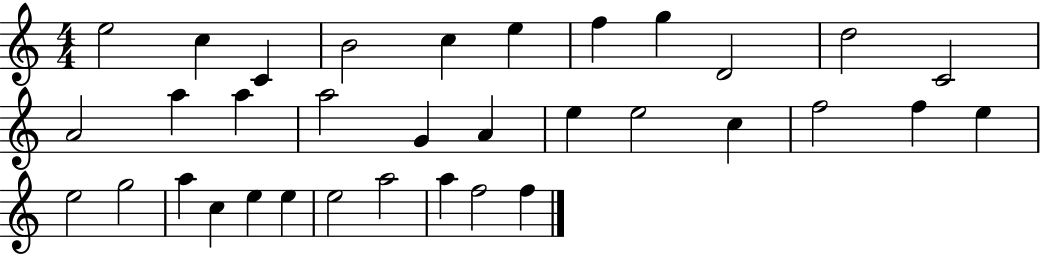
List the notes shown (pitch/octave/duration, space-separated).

E5/h C5/q C4/q B4/h C5/q E5/q F5/q G5/q D4/h D5/h C4/h A4/h A5/q A5/q A5/h G4/q A4/q E5/q E5/h C5/q F5/h F5/q E5/q E5/h G5/h A5/q C5/q E5/q E5/q E5/h A5/h A5/q F5/h F5/q